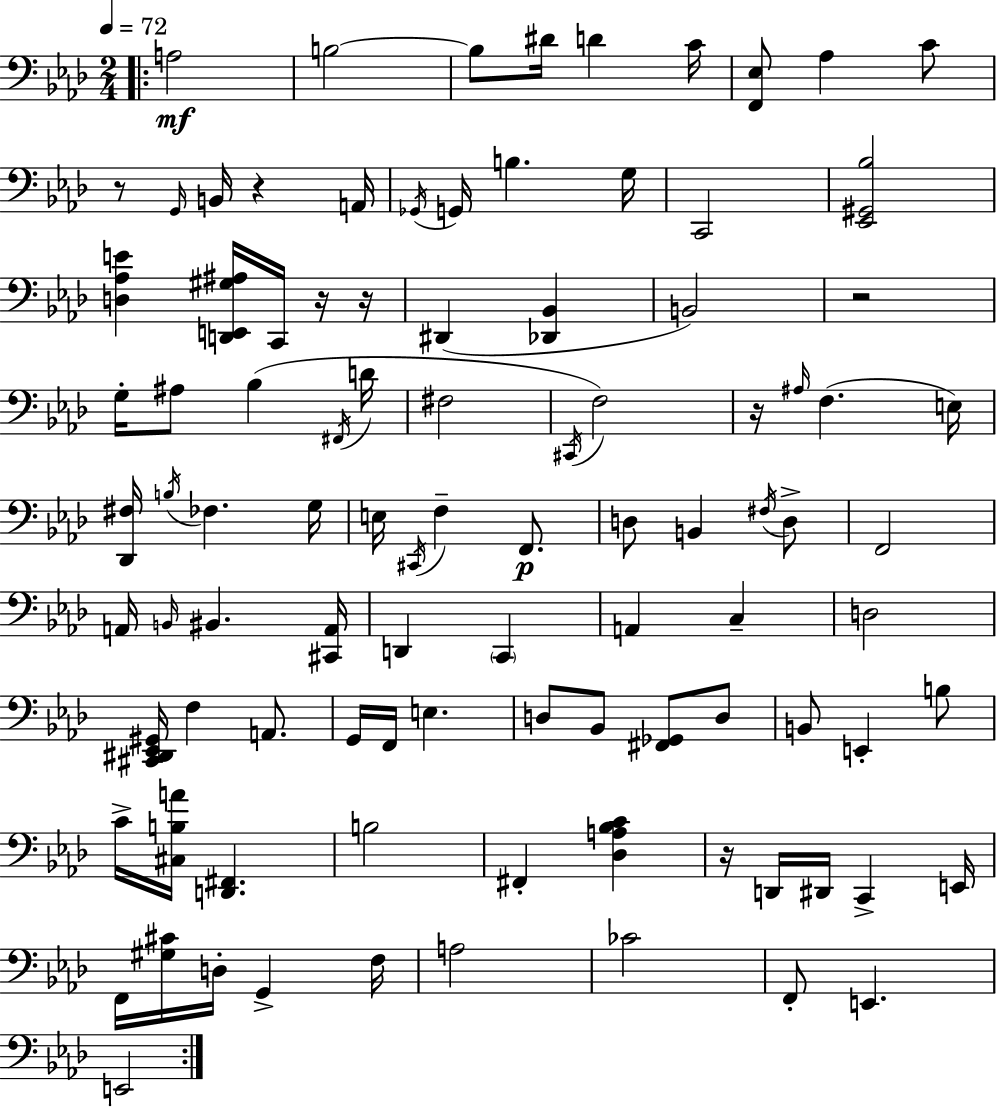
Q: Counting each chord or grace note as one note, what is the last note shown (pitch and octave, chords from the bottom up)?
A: E2